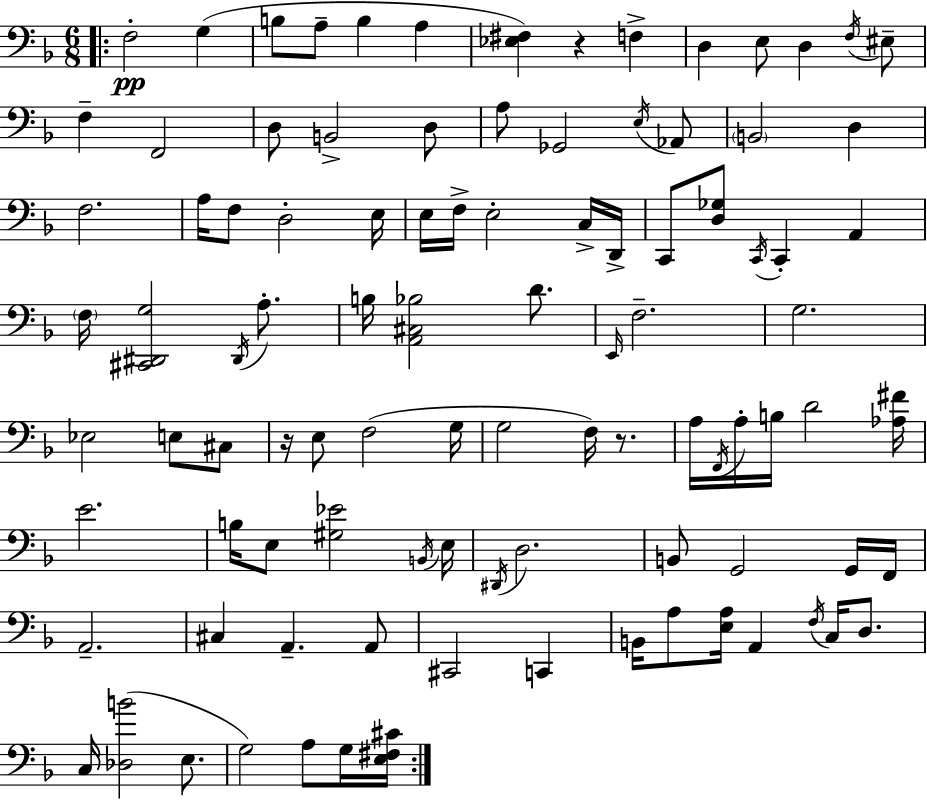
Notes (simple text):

F3/h G3/q B3/e A3/e B3/q A3/q [Eb3,F#3]/q R/q F3/q D3/q E3/e D3/q {F3/s} E#3/e F3/q F2/h D3/e B2/h D3/e A3/e Gb2/h {E3/s} Ab2/e B2/h D3/q F3/h. A3/s F3/e D3/h E3/s E3/s F3/s E3/h C3/s D2/s C2/e [D3,Gb3]/e {C2/s} C2/q A2/q F3/s [C#2,D#2,G3]/h {D#2/s} A3/e. B3/s [A2,C#3,Bb3]/h D4/e. {E2/s} F3/h. G3/h. Eb3/h E3/e C#3/e R/s E3/e F3/h G3/s G3/h F3/s R/e. A3/s {F2/s} A3/s B3/s D4/h [Ab3,F#4]/s E4/h. B3/s E3/e [G#3,Eb4]/h {B2/s} E3/s {D#2/s} D3/h. B2/e G2/h G2/s F2/s A2/h. C#3/q A2/q. A2/e C#2/h C2/q B2/s A3/e [E3,A3]/s A2/q {F3/s} C3/s D3/e. C3/s [Db3,B4]/h E3/e. G3/h A3/e G3/s [E3,F#3,C#4]/s